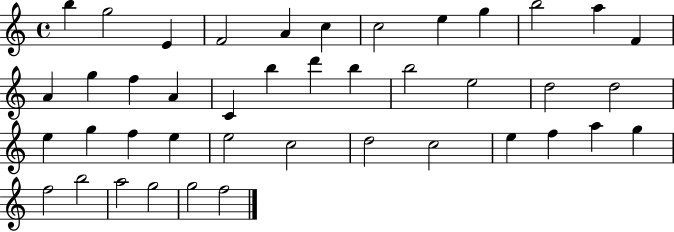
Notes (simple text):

B5/q G5/h E4/q F4/h A4/q C5/q C5/h E5/q G5/q B5/h A5/q F4/q A4/q G5/q F5/q A4/q C4/q B5/q D6/q B5/q B5/h E5/h D5/h D5/h E5/q G5/q F5/q E5/q E5/h C5/h D5/h C5/h E5/q F5/q A5/q G5/q F5/h B5/h A5/h G5/h G5/h F5/h